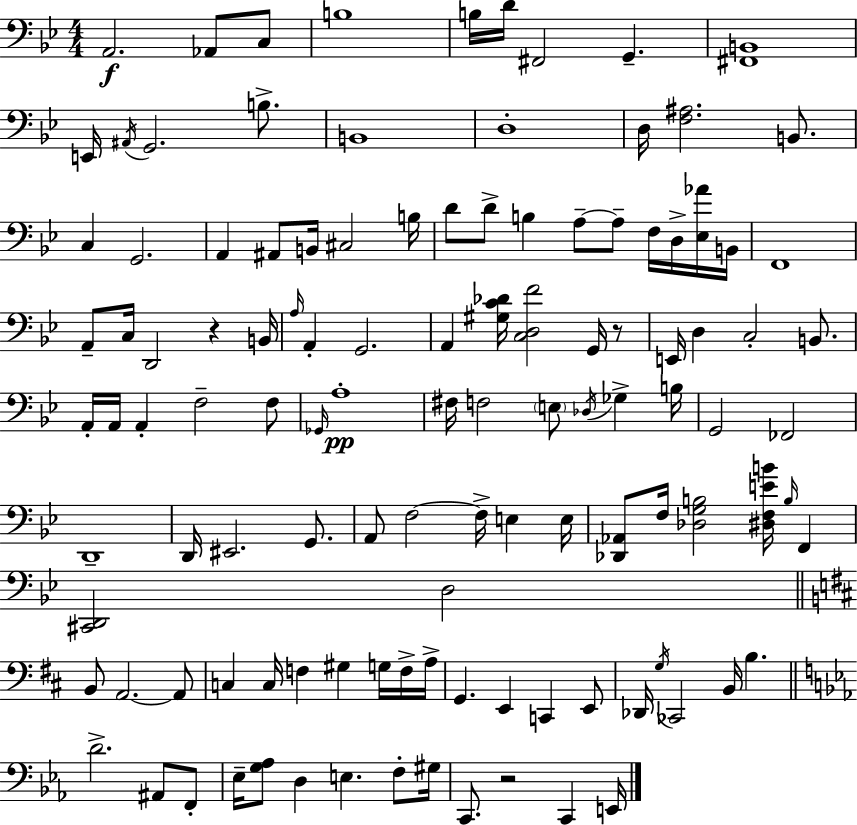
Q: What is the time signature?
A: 4/4